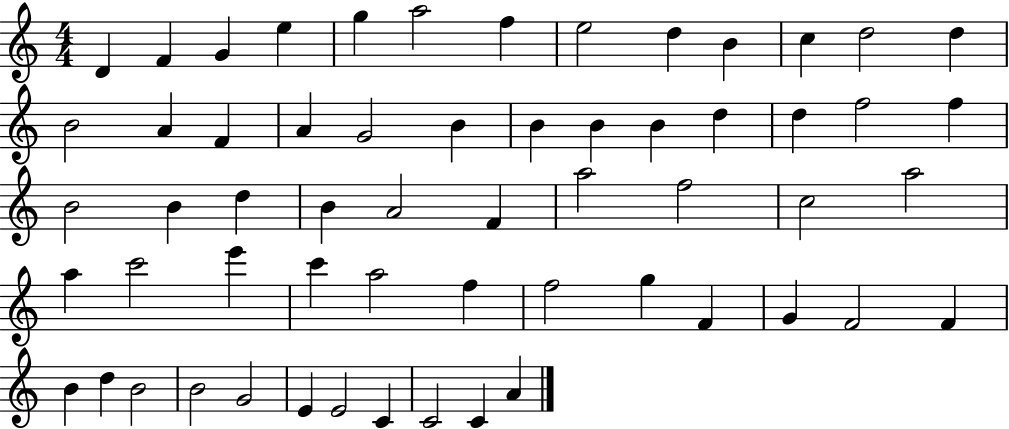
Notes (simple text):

D4/q F4/q G4/q E5/q G5/q A5/h F5/q E5/h D5/q B4/q C5/q D5/h D5/q B4/h A4/q F4/q A4/q G4/h B4/q B4/q B4/q B4/q D5/q D5/q F5/h F5/q B4/h B4/q D5/q B4/q A4/h F4/q A5/h F5/h C5/h A5/h A5/q C6/h E6/q C6/q A5/h F5/q F5/h G5/q F4/q G4/q F4/h F4/q B4/q D5/q B4/h B4/h G4/h E4/q E4/h C4/q C4/h C4/q A4/q